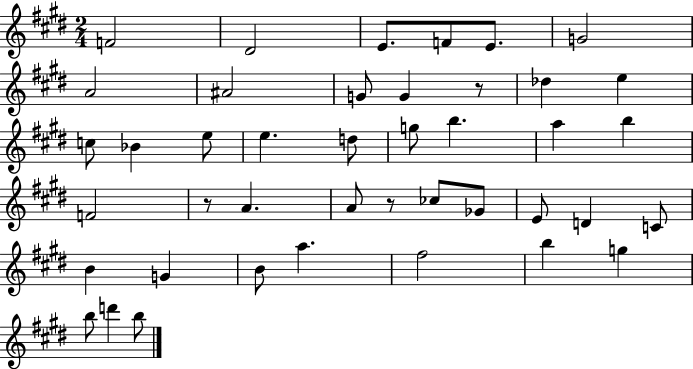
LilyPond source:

{
  \clef treble
  \numericTimeSignature
  \time 2/4
  \key e \major
  f'2 | dis'2 | e'8. f'8 e'8. | g'2 | \break a'2 | ais'2 | g'8 g'4 r8 | des''4 e''4 | \break c''8 bes'4 e''8 | e''4. d''8 | g''8 b''4. | a''4 b''4 | \break f'2 | r8 a'4. | a'8 r8 ces''8 ges'8 | e'8 d'4 c'8 | \break b'4 g'4 | b'8 a''4. | fis''2 | b''4 g''4 | \break b''8 d'''4 b''8 | \bar "|."
}